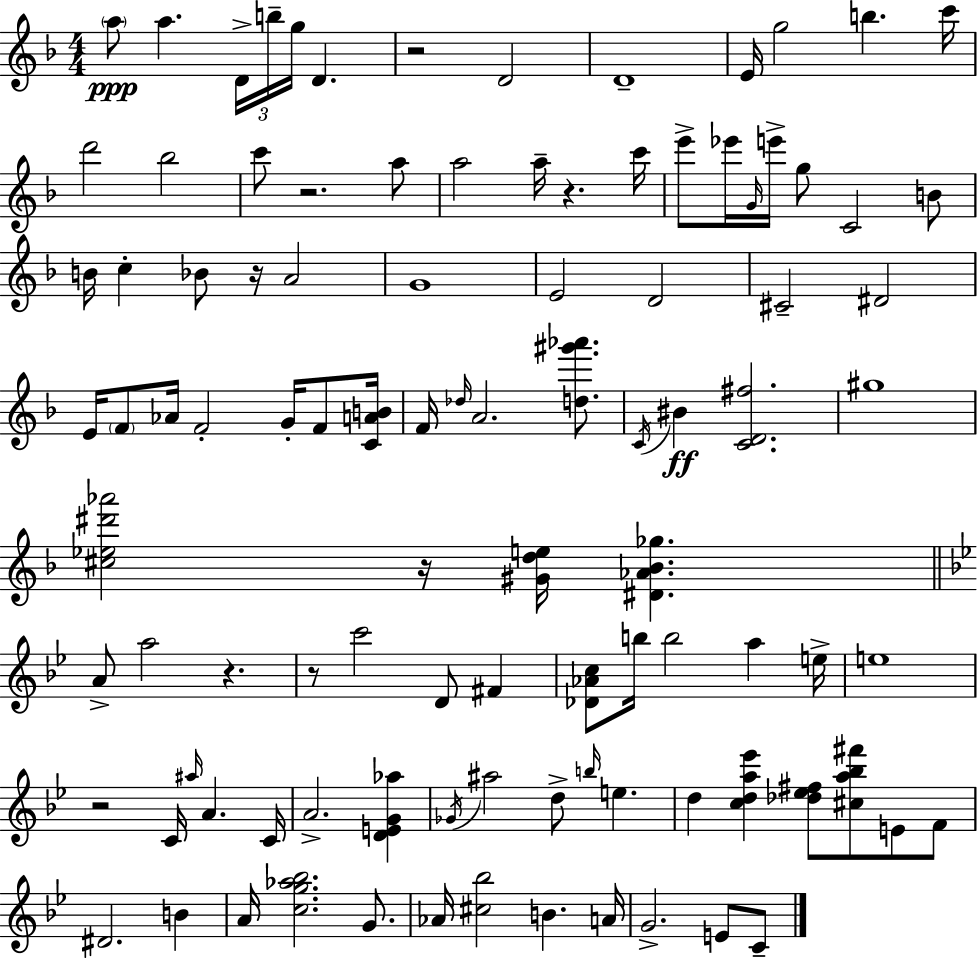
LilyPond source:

{
  \clef treble
  \numericTimeSignature
  \time 4/4
  \key f \major
  \parenthesize a''8\ppp a''4. \tuplet 3/2 { d'16-> b''16-- g''16 } d'4. | r2 d'2 | d'1-- | e'16 g''2 b''4. c'''16 | \break d'''2 bes''2 | c'''8 r2. a''8 | a''2 a''16-- r4. c'''16 | e'''8-> ees'''16 \grace { g'16 } e'''16-> g''8 c'2 b'8 | \break b'16 c''4-. bes'8 r16 a'2 | g'1 | e'2 d'2 | cis'2-- dis'2 | \break e'16 \parenthesize f'8 aes'16 f'2-. g'16-. f'8 <c' a' b'>16 | f'16 \grace { des''16 } a'2. <d'' gis''' aes'''>8. | \acciaccatura { c'16 }\ff bis'4 <c' d' fis''>2. | gis''1 | \break <cis'' ees'' dis''' aes'''>2 r16 <gis' d'' e''>16 <dis' aes' bes' ges''>4. | \bar "||" \break \key bes \major a'8-> a''2 r4. | r8 c'''2 d'8 fis'4 | <des' aes' c''>8 b''16 b''2 a''4 e''16-> | e''1 | \break r2 c'16 \grace { ais''16 } a'4. c'16 | a'2.-> <d' e' g' aes''>4 | \acciaccatura { ges'16 } ais''2 d''8-> \grace { b''16 } e''4. | d''4 <c'' d'' a'' ees'''>4 <des'' ees'' fis''>8 <cis'' a'' bes'' fis'''>8 e'8 f'8 | \break dis'2. b'4 | a'16 <c'' g'' aes'' bes''>2. g'8. | aes'16 <cis'' bes''>2 b'4. a'16 | g'2.-> e'8 c'8-- | \break \bar "|."
}